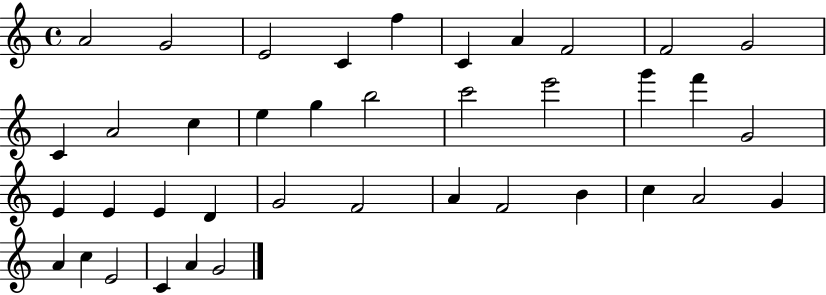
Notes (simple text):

A4/h G4/h E4/h C4/q F5/q C4/q A4/q F4/h F4/h G4/h C4/q A4/h C5/q E5/q G5/q B5/h C6/h E6/h G6/q F6/q G4/h E4/q E4/q E4/q D4/q G4/h F4/h A4/q F4/h B4/q C5/q A4/h G4/q A4/q C5/q E4/h C4/q A4/q G4/h